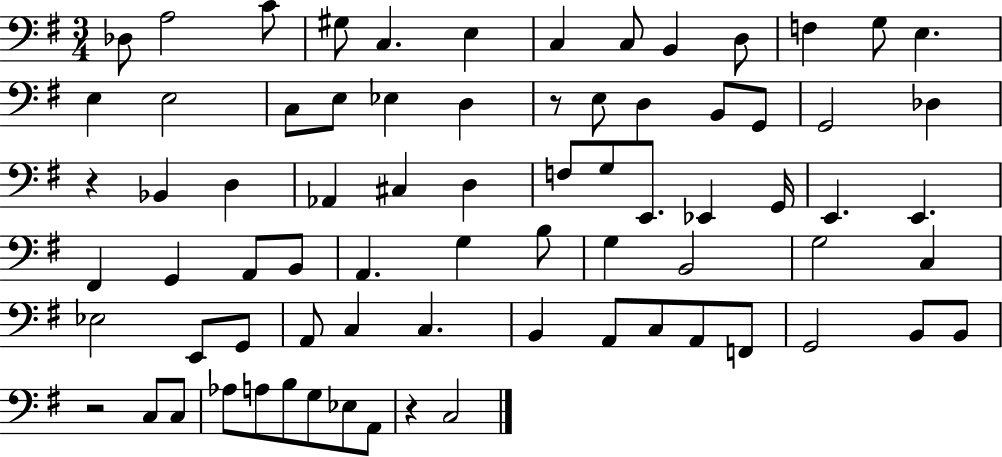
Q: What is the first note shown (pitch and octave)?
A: Db3